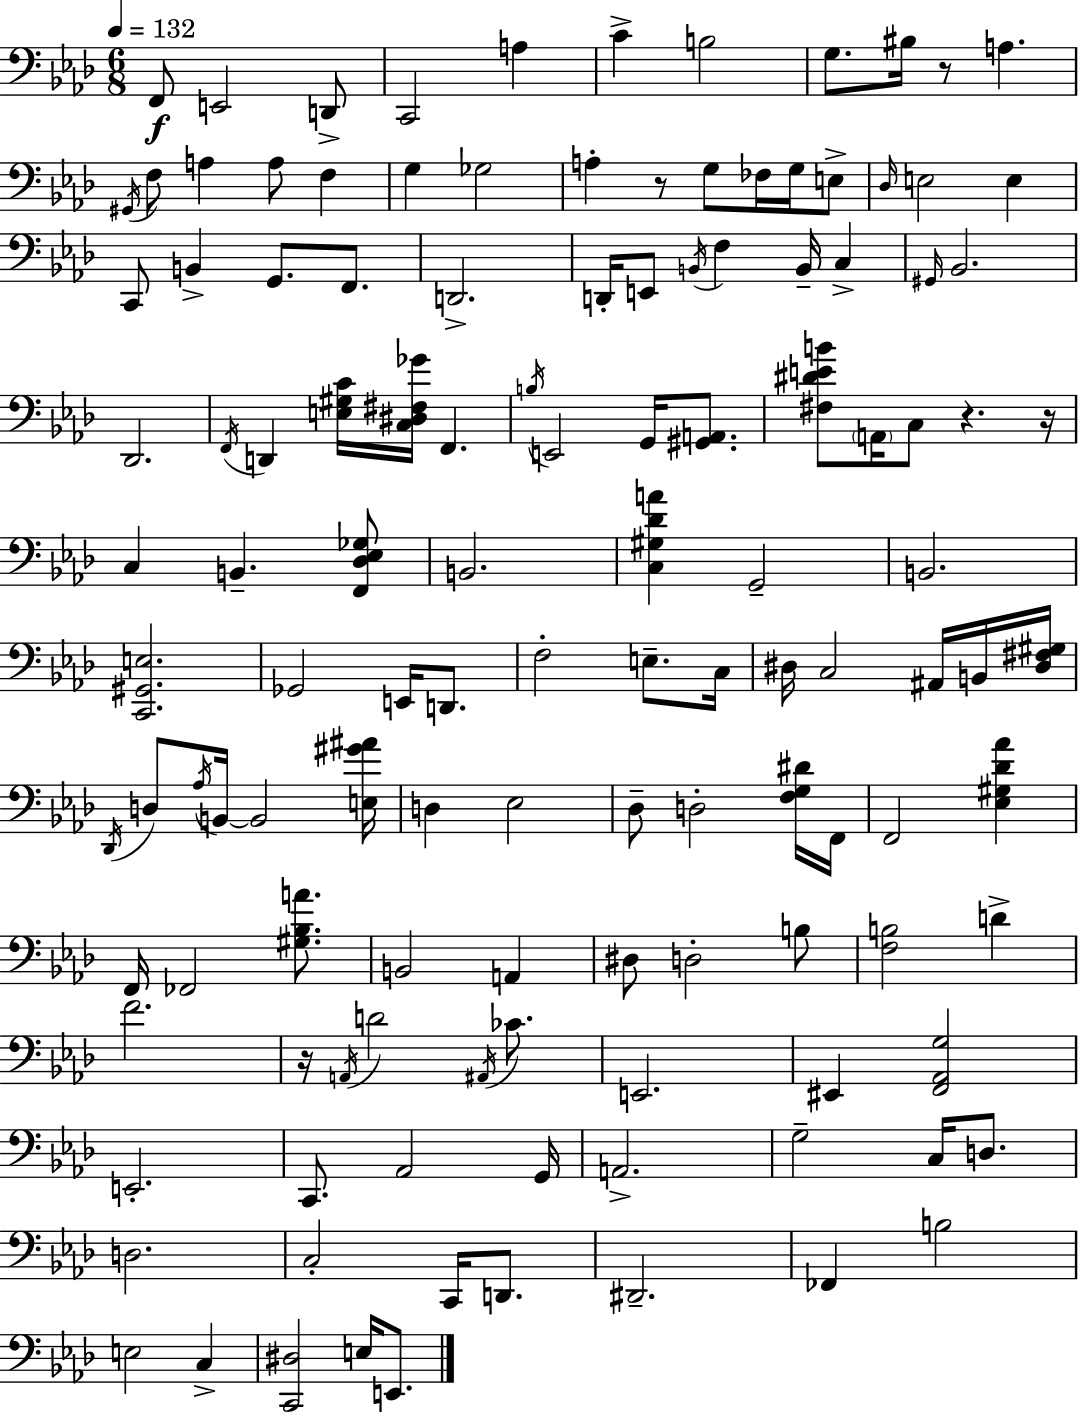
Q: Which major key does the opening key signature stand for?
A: Ab major